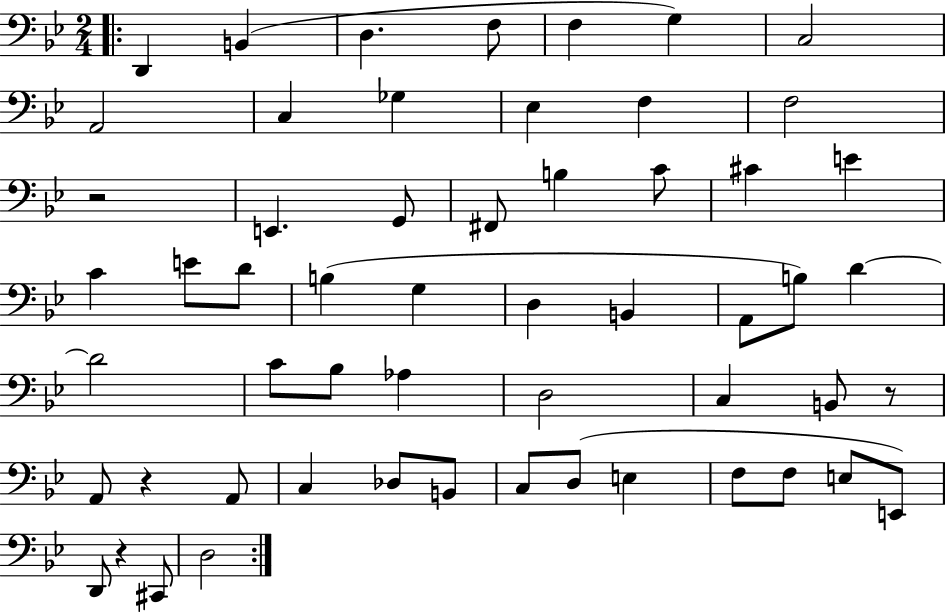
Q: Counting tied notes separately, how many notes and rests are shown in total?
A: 56